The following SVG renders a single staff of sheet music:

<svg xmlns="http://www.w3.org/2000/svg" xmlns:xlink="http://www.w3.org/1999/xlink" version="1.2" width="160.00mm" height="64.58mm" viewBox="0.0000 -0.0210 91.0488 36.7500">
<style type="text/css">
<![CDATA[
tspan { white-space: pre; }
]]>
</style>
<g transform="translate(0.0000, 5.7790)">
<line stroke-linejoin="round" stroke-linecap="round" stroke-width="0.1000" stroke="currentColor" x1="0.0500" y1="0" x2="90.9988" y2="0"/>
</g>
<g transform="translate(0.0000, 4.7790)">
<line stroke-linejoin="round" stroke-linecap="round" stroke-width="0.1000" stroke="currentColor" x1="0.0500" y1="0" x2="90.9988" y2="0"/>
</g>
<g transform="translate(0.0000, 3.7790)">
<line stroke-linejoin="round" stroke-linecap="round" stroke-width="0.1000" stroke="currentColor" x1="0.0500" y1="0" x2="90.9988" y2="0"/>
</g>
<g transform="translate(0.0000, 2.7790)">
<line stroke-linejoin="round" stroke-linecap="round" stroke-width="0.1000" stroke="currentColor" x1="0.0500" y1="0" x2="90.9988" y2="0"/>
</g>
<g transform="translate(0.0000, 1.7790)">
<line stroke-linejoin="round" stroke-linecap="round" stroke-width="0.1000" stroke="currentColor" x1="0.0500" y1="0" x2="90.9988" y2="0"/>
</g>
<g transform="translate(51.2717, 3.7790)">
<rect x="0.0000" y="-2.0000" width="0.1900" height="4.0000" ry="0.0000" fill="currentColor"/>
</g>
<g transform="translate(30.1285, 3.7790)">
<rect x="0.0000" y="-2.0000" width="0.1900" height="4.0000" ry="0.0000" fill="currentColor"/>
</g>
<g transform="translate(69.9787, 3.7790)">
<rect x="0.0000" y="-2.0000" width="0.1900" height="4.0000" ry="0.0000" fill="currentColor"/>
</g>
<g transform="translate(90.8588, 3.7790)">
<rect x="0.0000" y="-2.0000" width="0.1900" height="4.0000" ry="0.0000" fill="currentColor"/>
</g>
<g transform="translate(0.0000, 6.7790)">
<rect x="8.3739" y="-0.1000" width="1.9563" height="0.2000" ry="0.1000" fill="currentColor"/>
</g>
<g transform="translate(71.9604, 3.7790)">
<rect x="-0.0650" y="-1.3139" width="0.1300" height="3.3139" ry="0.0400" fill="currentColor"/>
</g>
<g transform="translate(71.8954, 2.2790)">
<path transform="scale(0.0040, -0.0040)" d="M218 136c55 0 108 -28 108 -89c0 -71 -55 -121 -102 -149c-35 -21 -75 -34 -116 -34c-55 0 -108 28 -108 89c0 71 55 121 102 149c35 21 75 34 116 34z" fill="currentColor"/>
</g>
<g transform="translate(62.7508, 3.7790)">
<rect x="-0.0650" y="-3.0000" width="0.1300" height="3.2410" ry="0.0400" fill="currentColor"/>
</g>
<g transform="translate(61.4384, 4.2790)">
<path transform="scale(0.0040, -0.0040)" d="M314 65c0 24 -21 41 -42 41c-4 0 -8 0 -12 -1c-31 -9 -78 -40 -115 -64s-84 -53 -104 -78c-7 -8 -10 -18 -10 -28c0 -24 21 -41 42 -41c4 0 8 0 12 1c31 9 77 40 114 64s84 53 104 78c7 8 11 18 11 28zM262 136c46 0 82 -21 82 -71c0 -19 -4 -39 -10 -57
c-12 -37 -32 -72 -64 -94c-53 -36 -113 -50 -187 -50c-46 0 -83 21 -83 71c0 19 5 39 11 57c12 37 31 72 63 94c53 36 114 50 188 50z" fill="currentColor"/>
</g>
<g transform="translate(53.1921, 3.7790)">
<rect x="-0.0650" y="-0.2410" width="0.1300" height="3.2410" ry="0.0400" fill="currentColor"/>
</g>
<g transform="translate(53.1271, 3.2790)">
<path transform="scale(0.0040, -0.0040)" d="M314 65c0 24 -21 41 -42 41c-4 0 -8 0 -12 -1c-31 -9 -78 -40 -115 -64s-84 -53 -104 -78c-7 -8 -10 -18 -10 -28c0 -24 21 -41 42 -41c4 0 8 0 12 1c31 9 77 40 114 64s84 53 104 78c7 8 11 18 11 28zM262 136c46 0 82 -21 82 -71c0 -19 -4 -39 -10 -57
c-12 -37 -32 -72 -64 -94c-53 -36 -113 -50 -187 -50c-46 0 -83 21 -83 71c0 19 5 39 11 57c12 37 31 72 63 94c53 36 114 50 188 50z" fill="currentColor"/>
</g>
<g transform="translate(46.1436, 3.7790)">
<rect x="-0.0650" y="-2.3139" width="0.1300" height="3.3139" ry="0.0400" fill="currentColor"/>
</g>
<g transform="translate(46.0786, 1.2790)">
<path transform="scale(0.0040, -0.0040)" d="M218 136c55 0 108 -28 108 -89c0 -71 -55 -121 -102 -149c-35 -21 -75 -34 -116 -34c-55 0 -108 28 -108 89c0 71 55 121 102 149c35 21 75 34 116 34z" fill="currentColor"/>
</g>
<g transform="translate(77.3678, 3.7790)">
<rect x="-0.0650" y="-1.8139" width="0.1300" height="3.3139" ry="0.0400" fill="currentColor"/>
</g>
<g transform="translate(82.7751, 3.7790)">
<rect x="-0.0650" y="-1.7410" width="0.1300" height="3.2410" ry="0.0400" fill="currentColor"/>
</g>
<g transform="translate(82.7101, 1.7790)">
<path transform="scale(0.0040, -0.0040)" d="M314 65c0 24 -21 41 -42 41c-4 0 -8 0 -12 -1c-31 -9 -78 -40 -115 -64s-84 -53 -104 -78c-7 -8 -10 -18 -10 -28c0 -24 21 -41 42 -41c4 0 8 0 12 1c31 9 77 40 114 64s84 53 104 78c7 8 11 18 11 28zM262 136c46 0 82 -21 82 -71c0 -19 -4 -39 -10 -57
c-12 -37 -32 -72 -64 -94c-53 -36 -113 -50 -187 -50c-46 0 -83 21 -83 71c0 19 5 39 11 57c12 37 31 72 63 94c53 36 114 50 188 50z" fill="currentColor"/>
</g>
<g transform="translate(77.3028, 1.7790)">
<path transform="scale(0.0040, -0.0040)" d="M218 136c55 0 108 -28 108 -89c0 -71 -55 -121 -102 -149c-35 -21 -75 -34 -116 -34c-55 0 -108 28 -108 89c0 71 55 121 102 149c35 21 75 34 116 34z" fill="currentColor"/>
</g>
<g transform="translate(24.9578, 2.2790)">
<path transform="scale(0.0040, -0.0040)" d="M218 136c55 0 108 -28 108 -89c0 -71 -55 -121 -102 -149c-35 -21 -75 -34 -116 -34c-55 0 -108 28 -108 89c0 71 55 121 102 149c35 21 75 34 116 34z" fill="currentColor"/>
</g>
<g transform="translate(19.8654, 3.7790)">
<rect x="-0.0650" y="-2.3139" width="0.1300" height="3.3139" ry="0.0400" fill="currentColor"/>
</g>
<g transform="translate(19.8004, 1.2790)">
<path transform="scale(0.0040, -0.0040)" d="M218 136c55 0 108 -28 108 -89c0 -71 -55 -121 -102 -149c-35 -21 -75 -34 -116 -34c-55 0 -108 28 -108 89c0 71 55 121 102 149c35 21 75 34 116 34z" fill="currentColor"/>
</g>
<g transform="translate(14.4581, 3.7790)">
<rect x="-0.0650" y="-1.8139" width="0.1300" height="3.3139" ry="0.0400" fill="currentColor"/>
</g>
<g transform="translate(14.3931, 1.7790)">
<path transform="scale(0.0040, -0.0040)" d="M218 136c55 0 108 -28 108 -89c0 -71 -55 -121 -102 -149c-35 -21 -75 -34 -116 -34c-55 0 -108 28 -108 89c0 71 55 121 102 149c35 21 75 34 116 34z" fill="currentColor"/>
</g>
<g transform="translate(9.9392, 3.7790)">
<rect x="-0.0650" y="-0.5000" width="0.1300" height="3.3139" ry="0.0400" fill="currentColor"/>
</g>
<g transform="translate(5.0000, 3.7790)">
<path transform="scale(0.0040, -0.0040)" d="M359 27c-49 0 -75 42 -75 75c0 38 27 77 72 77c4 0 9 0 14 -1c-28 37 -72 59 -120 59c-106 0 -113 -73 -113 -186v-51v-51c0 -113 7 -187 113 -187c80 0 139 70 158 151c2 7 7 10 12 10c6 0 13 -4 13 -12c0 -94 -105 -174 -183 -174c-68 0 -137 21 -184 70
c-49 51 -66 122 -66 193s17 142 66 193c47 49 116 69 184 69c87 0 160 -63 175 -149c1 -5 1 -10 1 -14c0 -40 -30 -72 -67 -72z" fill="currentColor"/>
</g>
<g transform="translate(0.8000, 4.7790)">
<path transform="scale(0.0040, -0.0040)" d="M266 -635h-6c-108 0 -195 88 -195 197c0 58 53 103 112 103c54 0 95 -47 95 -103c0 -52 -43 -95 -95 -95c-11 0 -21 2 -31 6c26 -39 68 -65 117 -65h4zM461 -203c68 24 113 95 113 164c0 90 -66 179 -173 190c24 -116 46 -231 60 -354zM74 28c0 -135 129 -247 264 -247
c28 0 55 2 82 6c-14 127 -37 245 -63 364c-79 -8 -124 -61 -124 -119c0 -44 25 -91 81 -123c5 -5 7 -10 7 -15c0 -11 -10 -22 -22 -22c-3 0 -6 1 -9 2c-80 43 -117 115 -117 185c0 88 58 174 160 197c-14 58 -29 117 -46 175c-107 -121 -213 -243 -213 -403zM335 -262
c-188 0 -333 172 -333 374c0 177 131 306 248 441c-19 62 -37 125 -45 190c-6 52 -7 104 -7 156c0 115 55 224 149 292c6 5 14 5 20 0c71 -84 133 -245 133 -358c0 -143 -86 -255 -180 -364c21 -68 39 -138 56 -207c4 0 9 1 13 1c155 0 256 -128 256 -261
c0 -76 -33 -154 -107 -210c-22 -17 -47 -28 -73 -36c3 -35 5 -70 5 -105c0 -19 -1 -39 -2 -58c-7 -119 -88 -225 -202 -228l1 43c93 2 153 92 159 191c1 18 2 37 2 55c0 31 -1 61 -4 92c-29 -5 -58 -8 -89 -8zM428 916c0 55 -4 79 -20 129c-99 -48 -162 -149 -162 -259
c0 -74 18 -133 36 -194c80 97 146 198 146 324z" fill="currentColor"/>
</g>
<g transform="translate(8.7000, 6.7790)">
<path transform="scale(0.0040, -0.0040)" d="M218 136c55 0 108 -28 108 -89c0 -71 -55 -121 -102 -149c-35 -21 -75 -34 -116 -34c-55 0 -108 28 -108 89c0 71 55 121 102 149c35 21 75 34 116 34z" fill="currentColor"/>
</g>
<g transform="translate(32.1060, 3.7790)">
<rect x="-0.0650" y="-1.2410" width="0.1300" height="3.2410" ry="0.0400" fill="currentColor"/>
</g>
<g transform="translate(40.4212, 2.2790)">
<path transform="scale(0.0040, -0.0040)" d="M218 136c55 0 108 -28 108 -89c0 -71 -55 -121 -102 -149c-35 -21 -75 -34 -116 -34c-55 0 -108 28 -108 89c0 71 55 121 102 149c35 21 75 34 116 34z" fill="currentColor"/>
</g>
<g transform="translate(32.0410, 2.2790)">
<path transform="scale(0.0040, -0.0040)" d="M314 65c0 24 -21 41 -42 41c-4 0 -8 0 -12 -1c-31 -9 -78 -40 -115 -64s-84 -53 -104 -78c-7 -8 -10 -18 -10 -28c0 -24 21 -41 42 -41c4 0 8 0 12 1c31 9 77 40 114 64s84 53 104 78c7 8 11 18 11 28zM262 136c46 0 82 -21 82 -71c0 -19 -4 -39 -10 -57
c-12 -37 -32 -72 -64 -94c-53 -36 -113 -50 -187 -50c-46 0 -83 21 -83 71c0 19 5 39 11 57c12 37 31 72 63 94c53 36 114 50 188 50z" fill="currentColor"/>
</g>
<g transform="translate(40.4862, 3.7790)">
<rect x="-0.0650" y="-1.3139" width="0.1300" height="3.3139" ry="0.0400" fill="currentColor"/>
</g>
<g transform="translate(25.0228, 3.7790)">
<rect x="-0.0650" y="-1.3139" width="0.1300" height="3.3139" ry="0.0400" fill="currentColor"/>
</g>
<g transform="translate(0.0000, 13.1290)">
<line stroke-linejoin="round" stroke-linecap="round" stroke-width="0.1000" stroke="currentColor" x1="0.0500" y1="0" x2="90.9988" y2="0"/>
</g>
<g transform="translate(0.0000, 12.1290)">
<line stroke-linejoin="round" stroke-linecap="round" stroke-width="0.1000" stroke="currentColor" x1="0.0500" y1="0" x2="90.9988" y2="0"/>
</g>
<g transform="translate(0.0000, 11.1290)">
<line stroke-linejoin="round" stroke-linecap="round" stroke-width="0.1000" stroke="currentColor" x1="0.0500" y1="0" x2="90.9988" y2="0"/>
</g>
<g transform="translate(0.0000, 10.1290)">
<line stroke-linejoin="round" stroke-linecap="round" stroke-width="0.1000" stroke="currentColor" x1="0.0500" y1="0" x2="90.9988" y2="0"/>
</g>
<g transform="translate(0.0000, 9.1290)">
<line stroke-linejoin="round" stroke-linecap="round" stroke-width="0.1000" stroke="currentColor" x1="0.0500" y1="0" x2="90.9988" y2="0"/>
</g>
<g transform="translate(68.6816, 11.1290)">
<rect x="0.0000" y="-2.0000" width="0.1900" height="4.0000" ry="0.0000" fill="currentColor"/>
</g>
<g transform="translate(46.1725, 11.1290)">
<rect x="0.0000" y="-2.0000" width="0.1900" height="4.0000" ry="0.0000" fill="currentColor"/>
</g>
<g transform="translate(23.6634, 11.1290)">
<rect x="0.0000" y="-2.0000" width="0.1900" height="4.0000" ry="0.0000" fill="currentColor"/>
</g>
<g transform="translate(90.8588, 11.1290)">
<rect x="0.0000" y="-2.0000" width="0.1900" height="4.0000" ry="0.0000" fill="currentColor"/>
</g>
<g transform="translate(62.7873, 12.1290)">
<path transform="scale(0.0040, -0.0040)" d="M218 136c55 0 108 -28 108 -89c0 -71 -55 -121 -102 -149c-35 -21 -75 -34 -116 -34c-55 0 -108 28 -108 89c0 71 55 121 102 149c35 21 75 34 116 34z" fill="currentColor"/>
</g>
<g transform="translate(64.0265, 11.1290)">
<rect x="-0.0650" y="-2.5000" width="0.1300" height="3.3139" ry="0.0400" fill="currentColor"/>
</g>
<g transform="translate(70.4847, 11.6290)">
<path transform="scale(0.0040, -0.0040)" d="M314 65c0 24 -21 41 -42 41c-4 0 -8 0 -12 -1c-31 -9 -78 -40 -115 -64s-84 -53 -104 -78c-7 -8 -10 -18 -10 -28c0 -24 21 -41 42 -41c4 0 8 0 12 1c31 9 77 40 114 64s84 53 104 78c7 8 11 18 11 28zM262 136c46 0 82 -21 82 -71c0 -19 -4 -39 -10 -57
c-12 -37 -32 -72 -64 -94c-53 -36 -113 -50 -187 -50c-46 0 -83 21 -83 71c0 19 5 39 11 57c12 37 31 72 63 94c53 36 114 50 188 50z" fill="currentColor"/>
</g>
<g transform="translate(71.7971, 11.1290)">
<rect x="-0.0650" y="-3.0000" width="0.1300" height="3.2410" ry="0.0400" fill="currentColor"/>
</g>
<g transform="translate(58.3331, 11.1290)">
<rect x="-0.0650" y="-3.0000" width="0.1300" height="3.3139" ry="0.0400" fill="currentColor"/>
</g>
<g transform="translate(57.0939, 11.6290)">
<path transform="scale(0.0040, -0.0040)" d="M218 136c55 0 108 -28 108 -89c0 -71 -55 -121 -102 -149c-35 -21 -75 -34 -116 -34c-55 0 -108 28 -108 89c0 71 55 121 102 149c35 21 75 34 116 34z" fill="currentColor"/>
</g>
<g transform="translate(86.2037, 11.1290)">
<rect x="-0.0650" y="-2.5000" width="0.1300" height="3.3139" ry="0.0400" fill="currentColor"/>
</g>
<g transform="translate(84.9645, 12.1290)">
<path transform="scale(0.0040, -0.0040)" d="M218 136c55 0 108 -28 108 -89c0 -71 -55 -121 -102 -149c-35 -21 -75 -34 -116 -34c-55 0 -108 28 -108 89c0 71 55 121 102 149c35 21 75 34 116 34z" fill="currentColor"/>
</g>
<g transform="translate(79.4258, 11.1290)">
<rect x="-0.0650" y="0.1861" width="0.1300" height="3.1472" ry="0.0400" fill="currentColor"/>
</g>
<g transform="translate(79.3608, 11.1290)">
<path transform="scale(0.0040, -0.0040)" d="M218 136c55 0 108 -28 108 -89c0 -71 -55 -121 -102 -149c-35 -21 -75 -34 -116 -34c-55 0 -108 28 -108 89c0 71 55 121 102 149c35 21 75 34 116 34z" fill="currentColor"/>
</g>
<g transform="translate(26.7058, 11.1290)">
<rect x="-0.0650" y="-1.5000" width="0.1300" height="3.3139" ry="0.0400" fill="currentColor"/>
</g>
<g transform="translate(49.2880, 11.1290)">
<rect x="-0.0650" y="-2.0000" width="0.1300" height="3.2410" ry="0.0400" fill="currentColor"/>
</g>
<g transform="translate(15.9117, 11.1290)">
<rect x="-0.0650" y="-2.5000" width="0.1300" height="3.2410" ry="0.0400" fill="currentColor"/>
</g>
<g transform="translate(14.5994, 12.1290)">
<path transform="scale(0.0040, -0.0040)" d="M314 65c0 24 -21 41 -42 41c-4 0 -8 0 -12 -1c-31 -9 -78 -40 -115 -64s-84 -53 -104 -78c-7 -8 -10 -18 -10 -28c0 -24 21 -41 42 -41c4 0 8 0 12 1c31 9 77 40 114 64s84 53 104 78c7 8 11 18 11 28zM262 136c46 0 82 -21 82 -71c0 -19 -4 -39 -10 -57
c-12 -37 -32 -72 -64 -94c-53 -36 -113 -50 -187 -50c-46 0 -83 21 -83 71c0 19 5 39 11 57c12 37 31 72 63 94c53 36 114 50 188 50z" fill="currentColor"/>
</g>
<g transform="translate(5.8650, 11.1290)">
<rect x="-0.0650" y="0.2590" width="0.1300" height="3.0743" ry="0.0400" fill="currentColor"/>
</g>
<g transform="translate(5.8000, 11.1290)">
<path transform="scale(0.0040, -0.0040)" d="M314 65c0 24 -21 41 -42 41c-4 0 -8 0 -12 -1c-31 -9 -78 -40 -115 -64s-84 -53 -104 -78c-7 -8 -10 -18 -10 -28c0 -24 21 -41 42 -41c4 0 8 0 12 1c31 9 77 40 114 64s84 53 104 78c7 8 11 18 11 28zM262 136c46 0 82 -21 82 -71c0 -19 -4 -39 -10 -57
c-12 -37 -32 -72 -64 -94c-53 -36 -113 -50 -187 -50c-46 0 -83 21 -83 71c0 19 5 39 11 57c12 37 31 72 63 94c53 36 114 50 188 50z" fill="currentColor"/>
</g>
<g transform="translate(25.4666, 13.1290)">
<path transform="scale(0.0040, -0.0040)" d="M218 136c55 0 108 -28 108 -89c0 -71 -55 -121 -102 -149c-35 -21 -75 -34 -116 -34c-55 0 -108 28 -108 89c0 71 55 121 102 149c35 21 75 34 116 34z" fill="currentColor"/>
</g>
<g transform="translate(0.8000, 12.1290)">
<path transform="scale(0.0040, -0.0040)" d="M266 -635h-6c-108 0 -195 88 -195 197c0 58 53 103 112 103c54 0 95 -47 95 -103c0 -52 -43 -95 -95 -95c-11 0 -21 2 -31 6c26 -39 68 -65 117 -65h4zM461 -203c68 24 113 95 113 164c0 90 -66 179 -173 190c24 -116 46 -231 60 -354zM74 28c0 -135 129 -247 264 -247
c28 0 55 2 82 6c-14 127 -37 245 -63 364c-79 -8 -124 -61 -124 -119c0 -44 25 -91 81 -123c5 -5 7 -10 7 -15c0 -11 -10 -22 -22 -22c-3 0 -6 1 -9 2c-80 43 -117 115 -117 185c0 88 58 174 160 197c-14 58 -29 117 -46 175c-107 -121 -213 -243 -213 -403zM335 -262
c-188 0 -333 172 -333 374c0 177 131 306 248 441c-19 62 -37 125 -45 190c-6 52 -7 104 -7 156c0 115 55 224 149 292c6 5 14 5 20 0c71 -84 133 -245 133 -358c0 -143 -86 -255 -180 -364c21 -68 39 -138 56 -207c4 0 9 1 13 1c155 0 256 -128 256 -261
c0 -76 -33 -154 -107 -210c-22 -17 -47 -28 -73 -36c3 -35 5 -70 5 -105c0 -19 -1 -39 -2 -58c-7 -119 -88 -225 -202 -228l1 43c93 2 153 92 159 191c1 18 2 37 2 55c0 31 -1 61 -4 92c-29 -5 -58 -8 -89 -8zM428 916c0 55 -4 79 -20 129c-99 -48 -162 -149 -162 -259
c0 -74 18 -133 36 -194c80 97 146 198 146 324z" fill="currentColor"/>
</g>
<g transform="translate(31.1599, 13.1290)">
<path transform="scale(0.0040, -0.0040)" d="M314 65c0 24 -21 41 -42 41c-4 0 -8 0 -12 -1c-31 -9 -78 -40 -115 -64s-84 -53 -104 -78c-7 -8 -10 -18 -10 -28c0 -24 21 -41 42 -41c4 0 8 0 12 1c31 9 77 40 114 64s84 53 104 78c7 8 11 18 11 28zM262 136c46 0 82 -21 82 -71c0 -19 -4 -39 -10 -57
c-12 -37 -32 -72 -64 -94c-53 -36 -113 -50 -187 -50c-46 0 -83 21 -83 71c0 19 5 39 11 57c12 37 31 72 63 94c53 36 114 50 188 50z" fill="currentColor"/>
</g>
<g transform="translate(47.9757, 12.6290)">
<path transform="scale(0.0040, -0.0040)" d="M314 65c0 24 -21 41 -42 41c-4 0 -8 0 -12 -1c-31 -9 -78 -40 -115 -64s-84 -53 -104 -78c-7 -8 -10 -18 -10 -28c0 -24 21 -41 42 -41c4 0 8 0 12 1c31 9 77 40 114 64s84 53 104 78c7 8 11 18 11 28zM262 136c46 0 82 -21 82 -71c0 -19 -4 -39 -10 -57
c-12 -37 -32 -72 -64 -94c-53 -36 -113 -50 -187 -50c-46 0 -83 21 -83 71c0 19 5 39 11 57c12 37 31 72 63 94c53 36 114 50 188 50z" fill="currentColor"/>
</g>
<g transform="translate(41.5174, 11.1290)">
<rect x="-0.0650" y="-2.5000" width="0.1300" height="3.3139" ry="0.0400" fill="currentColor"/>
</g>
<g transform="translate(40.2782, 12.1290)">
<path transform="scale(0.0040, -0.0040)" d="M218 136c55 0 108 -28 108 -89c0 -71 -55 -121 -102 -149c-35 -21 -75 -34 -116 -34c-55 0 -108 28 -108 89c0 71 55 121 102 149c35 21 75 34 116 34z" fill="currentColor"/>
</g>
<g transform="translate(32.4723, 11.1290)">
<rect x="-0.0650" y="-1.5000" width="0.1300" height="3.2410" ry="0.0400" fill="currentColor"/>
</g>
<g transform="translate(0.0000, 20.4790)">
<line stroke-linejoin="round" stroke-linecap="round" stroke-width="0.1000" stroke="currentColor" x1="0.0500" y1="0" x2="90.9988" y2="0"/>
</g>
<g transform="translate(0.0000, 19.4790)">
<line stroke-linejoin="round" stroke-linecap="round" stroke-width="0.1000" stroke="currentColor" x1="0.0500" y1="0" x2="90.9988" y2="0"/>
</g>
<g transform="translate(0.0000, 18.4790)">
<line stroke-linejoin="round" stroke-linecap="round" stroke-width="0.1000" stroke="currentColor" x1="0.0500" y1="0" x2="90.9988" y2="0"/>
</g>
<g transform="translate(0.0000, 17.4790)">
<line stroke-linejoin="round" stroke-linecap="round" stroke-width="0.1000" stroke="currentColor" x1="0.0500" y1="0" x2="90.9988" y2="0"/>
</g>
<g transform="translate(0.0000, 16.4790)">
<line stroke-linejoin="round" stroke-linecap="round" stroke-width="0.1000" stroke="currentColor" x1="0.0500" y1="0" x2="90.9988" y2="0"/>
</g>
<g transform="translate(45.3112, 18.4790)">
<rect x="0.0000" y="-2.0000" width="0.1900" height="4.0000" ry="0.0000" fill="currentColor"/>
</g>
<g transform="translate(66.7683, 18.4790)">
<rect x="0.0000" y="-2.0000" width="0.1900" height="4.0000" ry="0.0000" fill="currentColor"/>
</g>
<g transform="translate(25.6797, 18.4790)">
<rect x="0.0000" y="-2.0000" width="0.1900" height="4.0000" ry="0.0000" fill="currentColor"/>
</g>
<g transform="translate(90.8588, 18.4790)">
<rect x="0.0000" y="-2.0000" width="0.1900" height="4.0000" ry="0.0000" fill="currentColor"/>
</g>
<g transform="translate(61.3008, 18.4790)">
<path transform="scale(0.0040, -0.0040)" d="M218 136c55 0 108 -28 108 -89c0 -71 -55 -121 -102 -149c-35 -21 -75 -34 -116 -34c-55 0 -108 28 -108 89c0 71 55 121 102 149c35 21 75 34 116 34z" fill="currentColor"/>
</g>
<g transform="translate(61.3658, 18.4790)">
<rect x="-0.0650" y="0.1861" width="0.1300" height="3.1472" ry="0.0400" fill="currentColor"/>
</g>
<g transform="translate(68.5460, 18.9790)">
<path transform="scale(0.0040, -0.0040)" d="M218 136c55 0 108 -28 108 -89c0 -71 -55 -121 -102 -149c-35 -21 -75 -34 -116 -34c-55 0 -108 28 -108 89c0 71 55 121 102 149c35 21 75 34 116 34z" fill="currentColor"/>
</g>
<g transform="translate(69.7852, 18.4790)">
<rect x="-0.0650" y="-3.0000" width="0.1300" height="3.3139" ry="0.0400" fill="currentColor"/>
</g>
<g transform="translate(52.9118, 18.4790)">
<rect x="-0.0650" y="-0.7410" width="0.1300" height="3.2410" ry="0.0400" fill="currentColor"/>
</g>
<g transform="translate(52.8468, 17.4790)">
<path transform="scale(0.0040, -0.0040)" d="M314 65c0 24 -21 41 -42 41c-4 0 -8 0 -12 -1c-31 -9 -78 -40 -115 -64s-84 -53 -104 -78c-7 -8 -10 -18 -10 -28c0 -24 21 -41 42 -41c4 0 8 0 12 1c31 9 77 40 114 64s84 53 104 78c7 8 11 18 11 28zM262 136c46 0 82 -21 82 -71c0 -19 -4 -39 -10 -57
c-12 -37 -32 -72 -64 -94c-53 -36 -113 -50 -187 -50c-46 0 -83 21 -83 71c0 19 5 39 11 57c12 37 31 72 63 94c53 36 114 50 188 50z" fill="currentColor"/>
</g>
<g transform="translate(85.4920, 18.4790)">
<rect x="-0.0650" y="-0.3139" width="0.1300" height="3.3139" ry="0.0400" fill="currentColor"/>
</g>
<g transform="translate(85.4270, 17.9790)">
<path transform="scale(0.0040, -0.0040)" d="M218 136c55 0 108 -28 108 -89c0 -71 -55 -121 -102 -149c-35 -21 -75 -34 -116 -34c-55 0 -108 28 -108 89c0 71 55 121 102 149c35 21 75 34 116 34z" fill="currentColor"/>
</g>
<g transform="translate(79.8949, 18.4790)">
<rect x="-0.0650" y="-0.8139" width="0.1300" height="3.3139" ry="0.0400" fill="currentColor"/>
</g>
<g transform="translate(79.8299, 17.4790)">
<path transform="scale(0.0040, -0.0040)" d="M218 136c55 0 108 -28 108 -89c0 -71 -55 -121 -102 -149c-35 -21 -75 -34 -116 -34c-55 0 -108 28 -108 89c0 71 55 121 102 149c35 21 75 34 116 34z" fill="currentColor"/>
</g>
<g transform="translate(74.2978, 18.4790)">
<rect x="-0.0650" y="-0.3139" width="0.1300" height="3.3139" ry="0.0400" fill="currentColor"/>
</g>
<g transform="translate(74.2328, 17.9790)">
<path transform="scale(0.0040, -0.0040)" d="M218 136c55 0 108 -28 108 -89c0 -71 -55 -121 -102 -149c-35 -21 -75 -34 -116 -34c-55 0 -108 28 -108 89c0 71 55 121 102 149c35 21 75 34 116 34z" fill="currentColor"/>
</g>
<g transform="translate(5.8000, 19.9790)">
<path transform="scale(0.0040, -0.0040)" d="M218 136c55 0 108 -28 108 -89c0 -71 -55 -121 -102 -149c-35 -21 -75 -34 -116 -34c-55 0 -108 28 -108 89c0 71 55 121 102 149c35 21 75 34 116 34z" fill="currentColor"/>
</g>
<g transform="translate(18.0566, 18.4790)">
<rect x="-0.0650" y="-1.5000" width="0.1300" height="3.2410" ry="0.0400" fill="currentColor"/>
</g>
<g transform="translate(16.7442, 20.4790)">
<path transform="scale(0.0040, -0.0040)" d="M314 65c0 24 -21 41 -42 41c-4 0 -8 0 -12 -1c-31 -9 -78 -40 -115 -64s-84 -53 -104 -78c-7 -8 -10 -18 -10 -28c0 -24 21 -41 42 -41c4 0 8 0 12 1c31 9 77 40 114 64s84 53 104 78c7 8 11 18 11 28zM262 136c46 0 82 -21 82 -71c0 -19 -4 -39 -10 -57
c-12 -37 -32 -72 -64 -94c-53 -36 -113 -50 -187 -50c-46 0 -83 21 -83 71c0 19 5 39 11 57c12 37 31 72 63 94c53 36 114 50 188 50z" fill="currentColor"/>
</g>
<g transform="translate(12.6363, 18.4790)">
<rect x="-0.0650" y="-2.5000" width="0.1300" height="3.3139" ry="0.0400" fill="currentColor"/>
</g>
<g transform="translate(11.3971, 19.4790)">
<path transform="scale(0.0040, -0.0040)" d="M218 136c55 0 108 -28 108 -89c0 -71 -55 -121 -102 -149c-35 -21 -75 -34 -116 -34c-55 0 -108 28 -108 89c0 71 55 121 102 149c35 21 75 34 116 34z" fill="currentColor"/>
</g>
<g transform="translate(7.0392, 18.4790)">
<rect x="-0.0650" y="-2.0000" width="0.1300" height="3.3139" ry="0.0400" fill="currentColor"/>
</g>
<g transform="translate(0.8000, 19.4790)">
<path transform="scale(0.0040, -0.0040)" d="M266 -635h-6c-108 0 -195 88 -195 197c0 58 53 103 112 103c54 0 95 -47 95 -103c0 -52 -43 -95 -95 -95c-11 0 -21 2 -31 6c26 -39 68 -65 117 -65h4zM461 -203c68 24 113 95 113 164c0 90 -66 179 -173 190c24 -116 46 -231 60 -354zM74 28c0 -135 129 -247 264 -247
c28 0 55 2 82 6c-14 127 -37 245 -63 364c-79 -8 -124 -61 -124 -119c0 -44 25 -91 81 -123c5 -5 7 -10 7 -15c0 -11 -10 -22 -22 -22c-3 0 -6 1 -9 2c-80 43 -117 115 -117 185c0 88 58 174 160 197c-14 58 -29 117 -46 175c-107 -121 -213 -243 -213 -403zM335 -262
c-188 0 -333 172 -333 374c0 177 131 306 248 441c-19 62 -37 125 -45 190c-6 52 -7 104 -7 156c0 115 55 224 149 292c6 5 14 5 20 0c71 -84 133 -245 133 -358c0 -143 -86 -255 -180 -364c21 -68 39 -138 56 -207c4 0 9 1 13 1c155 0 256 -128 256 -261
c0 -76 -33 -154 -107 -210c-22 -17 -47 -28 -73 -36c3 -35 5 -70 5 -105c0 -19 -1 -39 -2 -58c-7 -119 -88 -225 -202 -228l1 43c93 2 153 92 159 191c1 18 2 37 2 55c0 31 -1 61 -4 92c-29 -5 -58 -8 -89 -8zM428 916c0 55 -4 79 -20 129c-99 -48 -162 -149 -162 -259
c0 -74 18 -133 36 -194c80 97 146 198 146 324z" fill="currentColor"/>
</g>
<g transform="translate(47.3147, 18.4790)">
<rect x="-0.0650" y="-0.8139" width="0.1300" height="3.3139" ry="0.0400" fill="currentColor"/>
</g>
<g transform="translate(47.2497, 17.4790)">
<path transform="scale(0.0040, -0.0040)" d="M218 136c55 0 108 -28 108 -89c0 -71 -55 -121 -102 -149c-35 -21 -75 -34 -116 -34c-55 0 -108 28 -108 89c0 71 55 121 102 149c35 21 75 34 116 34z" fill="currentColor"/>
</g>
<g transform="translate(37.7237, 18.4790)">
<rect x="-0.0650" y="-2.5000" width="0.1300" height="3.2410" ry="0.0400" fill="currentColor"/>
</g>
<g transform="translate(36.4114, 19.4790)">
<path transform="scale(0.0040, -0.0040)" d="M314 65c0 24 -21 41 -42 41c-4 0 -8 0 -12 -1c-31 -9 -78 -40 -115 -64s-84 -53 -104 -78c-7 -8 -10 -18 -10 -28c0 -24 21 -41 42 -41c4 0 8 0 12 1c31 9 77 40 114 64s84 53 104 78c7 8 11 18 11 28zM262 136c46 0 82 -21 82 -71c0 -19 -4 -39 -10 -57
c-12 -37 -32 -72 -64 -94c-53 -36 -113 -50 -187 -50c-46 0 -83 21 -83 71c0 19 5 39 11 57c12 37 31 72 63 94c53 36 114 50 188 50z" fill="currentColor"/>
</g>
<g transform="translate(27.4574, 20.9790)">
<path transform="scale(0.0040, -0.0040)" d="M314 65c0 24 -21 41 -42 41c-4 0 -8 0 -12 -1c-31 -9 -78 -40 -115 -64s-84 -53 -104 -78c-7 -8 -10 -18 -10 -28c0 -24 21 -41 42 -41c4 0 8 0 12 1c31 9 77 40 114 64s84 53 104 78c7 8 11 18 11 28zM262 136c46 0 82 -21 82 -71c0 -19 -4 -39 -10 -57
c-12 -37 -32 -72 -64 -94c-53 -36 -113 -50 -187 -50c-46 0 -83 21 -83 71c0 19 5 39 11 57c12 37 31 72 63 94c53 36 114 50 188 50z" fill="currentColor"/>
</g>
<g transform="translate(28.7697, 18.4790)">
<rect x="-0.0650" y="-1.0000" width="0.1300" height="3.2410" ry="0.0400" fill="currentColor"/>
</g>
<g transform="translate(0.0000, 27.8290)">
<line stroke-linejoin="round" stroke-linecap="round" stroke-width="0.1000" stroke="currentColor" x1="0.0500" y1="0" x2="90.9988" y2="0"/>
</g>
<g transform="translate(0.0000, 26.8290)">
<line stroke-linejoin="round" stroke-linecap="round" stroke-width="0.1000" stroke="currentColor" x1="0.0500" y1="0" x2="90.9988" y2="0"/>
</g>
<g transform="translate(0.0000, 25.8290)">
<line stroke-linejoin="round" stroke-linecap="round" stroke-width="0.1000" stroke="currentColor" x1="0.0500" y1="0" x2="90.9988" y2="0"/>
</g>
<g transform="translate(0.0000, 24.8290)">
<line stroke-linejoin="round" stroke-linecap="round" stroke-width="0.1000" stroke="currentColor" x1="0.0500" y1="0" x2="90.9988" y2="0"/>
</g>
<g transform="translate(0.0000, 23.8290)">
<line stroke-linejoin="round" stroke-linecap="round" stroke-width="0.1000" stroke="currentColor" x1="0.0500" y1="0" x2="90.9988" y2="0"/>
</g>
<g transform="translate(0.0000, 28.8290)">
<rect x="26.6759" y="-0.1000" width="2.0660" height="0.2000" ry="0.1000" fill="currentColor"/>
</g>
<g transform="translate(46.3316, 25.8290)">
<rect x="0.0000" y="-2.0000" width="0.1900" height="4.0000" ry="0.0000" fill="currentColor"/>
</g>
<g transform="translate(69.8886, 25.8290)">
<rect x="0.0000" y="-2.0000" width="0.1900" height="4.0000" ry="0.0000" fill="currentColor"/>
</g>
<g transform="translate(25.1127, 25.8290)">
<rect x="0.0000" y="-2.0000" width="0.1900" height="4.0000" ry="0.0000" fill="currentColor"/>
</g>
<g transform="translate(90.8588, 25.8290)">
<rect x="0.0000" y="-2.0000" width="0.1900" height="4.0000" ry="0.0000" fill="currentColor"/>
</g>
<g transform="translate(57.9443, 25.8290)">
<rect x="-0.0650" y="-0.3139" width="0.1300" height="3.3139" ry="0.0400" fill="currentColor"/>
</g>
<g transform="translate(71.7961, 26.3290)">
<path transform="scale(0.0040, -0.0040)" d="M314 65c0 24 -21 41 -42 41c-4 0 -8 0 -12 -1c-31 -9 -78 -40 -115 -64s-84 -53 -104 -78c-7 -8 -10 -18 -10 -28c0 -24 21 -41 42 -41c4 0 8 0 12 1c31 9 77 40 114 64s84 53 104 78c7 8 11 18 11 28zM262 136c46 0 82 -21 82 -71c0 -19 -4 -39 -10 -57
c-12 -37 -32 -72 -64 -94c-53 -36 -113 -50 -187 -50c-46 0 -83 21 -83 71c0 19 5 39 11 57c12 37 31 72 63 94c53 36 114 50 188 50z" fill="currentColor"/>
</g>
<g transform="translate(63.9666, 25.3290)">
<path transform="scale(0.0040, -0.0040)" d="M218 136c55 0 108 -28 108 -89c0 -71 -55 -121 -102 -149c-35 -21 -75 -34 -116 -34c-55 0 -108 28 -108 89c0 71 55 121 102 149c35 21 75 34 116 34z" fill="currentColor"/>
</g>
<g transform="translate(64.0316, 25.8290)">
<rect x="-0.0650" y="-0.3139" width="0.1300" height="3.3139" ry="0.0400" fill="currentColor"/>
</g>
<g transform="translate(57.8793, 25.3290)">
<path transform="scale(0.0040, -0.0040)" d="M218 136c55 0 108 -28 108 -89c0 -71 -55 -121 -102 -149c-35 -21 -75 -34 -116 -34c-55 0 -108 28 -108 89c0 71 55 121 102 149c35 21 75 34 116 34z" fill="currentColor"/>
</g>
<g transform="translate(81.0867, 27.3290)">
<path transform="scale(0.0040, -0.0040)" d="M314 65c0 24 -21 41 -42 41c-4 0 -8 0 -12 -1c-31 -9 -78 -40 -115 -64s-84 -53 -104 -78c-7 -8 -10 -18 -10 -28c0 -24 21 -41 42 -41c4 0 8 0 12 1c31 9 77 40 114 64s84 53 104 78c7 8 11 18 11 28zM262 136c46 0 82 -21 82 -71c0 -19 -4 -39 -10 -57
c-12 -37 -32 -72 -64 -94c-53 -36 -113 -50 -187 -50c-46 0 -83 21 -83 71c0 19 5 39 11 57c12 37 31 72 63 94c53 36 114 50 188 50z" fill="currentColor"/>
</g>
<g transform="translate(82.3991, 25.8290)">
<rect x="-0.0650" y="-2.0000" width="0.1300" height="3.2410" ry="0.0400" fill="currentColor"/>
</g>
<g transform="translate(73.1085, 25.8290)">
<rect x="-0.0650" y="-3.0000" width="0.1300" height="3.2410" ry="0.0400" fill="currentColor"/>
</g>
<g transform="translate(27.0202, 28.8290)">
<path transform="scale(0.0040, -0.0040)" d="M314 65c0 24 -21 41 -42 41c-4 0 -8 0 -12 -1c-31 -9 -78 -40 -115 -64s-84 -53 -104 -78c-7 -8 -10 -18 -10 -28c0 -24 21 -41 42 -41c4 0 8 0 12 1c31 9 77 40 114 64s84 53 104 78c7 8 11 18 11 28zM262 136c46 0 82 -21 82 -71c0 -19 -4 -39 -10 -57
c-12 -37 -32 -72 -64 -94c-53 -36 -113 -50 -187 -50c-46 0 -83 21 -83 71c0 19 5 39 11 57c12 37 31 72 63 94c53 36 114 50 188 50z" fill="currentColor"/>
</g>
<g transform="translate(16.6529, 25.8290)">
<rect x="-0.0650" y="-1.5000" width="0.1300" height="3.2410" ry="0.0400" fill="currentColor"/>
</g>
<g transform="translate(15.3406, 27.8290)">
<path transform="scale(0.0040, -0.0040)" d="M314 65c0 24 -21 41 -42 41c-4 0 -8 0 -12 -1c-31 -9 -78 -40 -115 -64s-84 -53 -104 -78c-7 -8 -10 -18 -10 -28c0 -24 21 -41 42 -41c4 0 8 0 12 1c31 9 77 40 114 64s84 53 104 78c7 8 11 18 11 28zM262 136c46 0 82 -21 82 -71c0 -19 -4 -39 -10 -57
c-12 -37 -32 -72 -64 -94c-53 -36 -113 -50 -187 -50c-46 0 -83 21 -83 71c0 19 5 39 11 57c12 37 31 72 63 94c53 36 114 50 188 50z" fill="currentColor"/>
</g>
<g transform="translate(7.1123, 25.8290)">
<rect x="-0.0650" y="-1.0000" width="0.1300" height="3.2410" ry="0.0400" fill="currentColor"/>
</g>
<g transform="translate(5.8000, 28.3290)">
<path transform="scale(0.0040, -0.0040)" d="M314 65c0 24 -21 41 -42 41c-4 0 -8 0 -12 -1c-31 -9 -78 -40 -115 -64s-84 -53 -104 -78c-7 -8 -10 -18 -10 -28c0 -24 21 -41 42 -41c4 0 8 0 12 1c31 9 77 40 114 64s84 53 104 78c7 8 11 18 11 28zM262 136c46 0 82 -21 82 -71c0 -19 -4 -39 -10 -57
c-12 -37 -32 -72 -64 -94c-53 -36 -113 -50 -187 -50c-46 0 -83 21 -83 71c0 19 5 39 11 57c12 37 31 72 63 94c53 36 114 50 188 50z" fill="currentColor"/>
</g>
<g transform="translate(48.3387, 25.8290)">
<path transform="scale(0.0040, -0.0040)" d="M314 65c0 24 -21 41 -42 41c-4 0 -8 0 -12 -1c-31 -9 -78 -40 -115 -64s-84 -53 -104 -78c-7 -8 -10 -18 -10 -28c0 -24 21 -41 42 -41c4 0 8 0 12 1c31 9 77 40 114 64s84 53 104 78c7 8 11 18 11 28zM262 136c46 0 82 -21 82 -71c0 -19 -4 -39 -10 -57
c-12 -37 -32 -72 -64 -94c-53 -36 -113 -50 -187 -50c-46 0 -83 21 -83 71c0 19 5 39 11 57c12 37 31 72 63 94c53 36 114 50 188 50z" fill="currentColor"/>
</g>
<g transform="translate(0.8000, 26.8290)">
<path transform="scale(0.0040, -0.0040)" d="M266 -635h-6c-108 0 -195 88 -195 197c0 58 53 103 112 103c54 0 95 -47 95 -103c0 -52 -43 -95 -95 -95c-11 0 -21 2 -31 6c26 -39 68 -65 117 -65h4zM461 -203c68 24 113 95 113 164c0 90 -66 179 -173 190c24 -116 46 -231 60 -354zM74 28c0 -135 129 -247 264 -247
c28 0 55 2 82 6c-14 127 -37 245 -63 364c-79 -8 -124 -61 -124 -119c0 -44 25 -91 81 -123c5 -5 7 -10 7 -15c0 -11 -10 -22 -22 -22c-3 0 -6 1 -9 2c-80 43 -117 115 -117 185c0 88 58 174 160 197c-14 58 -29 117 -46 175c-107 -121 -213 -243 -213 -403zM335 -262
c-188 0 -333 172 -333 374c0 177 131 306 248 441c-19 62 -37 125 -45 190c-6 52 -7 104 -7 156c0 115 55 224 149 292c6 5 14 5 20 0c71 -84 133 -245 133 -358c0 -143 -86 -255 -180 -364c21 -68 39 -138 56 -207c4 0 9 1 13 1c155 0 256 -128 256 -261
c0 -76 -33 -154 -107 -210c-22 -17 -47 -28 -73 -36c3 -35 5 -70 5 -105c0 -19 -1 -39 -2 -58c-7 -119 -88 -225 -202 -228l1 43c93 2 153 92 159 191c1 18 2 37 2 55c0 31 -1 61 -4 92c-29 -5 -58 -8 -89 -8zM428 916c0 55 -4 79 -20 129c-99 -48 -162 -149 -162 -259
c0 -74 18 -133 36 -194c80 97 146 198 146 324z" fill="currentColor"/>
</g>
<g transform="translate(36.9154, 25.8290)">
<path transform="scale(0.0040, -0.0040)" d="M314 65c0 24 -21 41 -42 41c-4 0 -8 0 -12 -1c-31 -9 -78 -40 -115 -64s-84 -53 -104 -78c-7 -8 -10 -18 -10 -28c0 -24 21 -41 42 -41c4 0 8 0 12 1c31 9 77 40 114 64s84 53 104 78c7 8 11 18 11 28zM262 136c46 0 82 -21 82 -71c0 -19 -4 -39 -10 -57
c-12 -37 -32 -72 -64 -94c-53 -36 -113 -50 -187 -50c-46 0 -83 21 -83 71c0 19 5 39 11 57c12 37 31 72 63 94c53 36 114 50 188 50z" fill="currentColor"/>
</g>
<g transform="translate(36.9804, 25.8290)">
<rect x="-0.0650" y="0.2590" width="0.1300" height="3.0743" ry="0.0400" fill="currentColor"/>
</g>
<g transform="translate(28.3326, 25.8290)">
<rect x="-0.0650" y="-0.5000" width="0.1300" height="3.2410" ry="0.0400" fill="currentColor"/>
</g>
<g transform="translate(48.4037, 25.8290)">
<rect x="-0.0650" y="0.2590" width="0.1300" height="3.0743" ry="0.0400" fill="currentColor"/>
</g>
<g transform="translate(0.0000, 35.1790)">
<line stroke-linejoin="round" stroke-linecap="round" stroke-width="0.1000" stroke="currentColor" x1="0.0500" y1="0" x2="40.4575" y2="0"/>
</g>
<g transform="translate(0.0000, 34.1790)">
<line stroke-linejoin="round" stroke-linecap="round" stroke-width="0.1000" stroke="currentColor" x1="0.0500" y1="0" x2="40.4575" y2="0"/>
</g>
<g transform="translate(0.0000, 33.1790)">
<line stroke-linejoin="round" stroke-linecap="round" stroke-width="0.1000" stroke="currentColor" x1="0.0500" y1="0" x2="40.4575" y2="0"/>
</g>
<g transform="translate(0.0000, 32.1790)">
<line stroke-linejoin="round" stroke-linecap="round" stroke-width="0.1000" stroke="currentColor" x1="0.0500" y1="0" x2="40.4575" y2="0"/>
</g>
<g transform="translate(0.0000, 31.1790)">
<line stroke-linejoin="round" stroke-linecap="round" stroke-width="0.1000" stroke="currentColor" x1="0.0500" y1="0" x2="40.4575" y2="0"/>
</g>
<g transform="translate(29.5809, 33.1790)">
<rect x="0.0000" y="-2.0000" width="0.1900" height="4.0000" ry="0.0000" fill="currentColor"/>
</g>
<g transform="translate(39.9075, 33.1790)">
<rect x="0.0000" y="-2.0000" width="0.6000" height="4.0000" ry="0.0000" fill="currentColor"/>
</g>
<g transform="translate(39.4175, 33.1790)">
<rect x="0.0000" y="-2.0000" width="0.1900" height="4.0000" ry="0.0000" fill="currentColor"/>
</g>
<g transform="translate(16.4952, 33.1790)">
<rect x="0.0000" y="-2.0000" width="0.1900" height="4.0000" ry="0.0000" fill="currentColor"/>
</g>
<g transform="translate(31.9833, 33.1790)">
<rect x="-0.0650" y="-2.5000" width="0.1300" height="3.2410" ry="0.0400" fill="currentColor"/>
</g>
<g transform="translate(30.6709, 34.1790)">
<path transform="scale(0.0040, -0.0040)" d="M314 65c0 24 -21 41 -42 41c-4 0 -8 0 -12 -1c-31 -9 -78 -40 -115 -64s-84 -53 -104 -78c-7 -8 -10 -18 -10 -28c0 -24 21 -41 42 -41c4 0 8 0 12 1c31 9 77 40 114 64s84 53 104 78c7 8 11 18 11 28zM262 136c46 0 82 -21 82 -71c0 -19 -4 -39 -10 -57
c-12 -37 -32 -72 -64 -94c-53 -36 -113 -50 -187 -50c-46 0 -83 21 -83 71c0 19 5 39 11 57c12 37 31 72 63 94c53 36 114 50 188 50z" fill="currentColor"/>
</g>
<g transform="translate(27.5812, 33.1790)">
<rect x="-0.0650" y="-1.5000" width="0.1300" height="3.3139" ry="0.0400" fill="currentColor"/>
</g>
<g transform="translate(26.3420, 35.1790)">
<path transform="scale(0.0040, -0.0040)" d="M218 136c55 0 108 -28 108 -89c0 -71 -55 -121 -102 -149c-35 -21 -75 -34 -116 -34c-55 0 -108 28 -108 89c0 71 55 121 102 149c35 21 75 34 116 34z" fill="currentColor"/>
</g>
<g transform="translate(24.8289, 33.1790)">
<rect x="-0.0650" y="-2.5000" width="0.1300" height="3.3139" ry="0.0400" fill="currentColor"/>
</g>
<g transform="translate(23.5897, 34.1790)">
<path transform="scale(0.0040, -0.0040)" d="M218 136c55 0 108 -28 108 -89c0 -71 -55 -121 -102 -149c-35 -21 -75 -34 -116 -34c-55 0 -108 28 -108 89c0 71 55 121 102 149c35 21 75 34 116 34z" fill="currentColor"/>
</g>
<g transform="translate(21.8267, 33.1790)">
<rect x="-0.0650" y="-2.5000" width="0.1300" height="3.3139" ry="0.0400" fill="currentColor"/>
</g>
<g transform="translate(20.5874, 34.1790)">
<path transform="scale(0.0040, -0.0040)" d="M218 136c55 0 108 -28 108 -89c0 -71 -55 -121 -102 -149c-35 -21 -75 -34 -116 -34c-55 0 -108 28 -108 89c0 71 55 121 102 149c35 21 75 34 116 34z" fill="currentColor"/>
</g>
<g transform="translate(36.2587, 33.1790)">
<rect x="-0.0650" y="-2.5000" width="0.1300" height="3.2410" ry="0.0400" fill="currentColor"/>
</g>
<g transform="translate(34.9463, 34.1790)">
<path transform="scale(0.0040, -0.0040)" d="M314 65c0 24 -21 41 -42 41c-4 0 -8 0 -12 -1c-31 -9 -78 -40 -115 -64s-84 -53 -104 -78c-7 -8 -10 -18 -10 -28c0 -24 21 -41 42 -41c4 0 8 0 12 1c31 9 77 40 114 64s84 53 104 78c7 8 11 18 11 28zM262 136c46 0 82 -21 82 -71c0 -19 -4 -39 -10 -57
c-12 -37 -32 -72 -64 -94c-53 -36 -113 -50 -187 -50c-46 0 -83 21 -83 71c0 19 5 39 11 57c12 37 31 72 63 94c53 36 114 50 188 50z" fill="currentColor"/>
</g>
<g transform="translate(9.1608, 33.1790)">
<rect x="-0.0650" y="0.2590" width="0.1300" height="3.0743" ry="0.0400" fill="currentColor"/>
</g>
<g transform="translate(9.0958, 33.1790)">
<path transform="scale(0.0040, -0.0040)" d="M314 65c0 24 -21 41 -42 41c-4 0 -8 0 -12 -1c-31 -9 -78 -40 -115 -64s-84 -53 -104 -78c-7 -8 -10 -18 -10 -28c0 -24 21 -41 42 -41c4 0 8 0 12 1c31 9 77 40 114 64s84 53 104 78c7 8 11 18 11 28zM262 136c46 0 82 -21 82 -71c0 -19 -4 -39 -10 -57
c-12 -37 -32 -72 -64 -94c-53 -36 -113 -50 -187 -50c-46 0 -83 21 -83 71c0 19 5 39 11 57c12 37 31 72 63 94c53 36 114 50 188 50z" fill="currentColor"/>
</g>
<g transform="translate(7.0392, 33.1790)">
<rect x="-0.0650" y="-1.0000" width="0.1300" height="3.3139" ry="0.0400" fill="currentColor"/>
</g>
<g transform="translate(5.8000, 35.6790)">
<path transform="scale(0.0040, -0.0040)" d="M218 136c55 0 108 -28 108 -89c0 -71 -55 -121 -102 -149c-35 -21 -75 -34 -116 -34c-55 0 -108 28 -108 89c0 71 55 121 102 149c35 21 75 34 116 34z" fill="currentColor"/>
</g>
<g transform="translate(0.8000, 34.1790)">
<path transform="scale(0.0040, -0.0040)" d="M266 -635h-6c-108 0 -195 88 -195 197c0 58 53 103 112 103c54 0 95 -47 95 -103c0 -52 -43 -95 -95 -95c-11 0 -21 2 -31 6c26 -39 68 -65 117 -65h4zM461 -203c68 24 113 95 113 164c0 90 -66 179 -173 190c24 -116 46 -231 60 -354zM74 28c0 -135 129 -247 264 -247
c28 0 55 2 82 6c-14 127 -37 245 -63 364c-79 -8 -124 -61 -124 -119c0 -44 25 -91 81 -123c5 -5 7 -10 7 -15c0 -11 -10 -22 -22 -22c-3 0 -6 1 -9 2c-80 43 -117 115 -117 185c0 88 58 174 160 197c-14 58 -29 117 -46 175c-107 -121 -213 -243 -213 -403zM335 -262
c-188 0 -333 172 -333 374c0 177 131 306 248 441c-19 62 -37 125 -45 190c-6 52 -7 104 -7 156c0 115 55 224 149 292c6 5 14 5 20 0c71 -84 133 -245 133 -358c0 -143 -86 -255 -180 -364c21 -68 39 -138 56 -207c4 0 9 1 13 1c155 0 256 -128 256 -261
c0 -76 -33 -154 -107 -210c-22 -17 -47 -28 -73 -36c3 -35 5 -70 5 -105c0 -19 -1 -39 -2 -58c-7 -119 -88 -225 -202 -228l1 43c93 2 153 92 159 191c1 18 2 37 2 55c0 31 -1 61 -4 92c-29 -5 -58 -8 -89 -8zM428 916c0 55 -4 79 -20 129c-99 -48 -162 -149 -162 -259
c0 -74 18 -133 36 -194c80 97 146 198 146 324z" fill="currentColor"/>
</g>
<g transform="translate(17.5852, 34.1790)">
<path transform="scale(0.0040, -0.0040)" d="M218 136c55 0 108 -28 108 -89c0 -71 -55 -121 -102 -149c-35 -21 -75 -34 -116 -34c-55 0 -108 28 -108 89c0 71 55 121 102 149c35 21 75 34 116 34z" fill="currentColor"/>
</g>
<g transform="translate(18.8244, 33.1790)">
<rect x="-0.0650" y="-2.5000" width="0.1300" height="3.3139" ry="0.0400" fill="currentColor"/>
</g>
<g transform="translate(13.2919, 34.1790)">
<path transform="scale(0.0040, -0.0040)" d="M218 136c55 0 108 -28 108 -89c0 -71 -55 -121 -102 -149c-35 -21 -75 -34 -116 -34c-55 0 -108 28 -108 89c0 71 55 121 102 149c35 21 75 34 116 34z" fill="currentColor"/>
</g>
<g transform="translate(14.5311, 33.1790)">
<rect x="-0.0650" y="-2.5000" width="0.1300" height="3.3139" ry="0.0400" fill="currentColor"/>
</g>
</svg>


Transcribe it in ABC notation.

X:1
T:
M:C
L:1/8
K:C
C2 f2 g2 e2 | e4 e2 g2 | c4 A4 | e2 f2 f4 |
B4 G4 | E2 E4 G2 | F4 A2 G2 | A4 B2 G2 |
F2 G2 E4 | D4 G4 | d2 d4 B2 | A2 c2 d2 c2 |
D4 E4 | C4 B4 | B4 c2 c2 | A4 F4 |
D2 B4 G2 | G2 G2 G2 E2 | G4 G4 |]